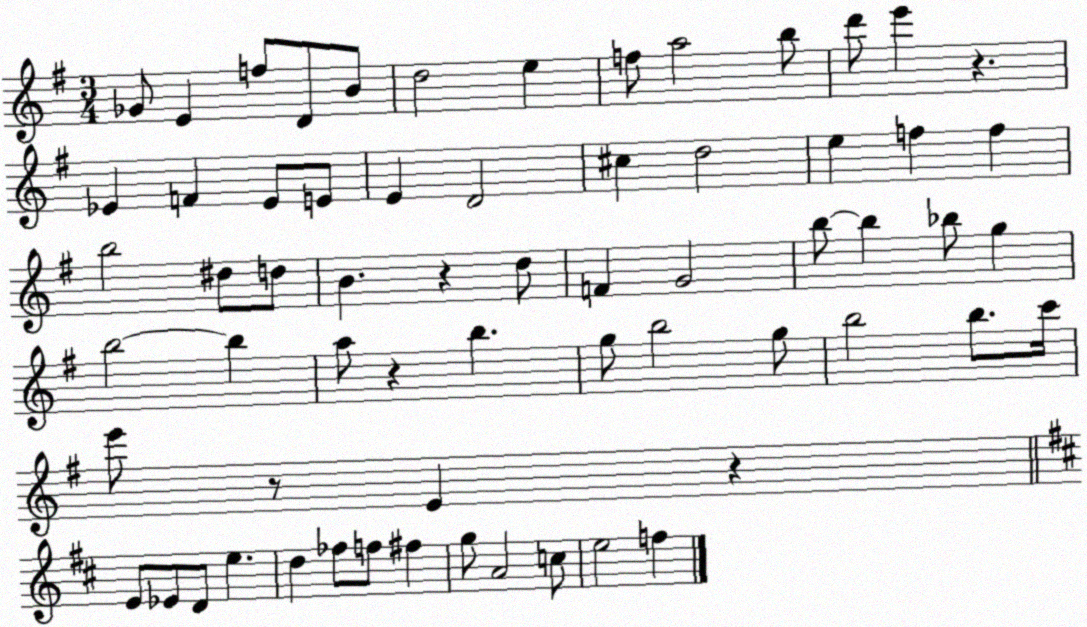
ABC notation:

X:1
T:
M:3/4
L:1/8
K:G
_G E2 =f D B | d4 e2 | =f a4 b | d' e'2 z3 |
_E2 =F2 _E =E | E2 D4 | ^c2 d4 | e2 =f2 =f2 |
b4 ^d =d | B3 z2 d | =F2 G4 | b- b2 _b g2 |
b4- b2 | a z2 b3 | g b4 g | b4 b3/2 c'/2 |
e' z E2 z2 ||
K:D
E _E D =e3 | d2 _f =f ^f2 | g A4 =c | e4 =f2 |]